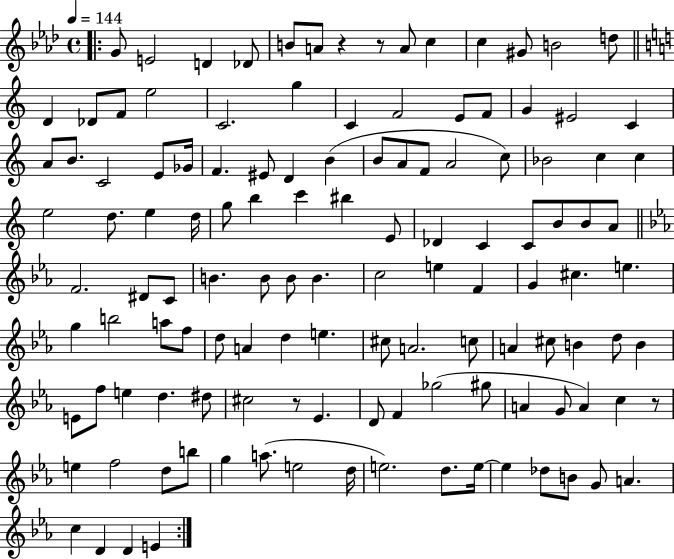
X:1
T:
M:C
L:1/8
Q:1/4=144
K:Ab
|: G =E4 =D2 _D | =B =A z2 z =A c2 | c2 ^G =B4 =d ||
K:C
D2 _D F e4 | C6 g2 | C2 F4 E F | G2 ^E4 C2 |
A B3/2 C4 E _G/2 | F3 ^E D2 (B2 | B A F A4 c) | _B4 c2 c2 |
e4 d3/2 e2 d/2 | g b2 c'2 ^b2 E | _D2 C2 C B B A ||
K:Cm
F6 ^D C | =B3 =B =B =B3 | c4 =e2 F2 | G2 ^c3 =e3 |
g2 =b4 =a f | d =A2 d2 =e3 | ^c =A6 =c | =A2 ^c =B2 d =B2 |
=E f =e2 d3 ^d | ^c4 z E3 | D F2 (_g4 ^g | =A2 G =A2) c2 z |
=e2 f4 d =b | g2 (=a3/2 =e4 d/2 | =e6) d3/2 =e/2- | =e2 _d =B G =A3 |
c2 D2 D2 =E2 :|